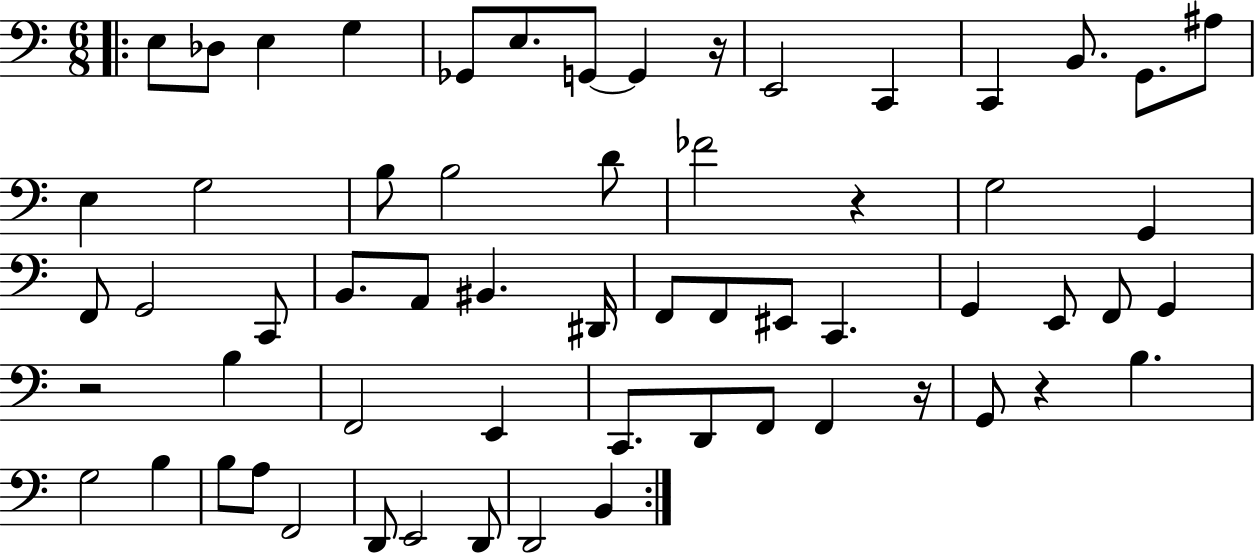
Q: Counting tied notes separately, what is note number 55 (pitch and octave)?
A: D2